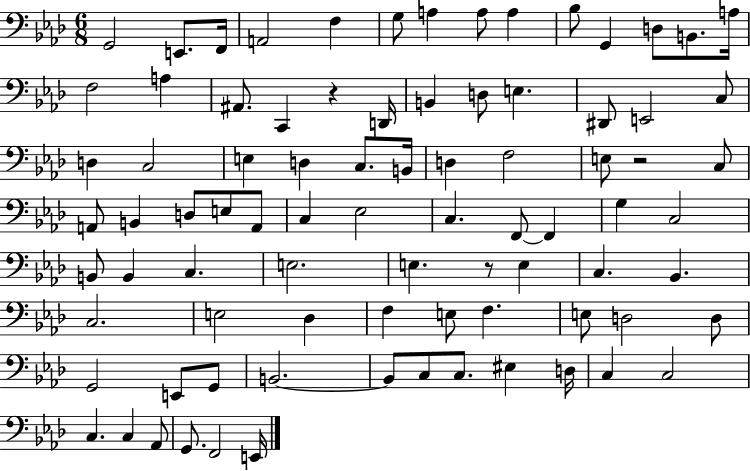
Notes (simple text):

G2/h E2/e. F2/s A2/h F3/q G3/e A3/q A3/e A3/q Bb3/e G2/q D3/e B2/e. A3/s F3/h A3/q A#2/e. C2/q R/q D2/s B2/q D3/e E3/q. D#2/e E2/h C3/e D3/q C3/h E3/q D3/q C3/e. B2/s D3/q F3/h E3/e R/h C3/e A2/e B2/q D3/e E3/e A2/e C3/q Eb3/h C3/q. F2/e F2/q G3/q C3/h B2/e B2/q C3/q. E3/h. E3/q. R/e E3/q C3/q. Bb2/q. C3/h. E3/h Db3/q F3/q E3/e F3/q. E3/e D3/h D3/e G2/h E2/e G2/e B2/h. B2/e C3/e C3/e. E#3/q D3/s C3/q C3/h C3/q. C3/q Ab2/e G2/e. F2/h E2/s